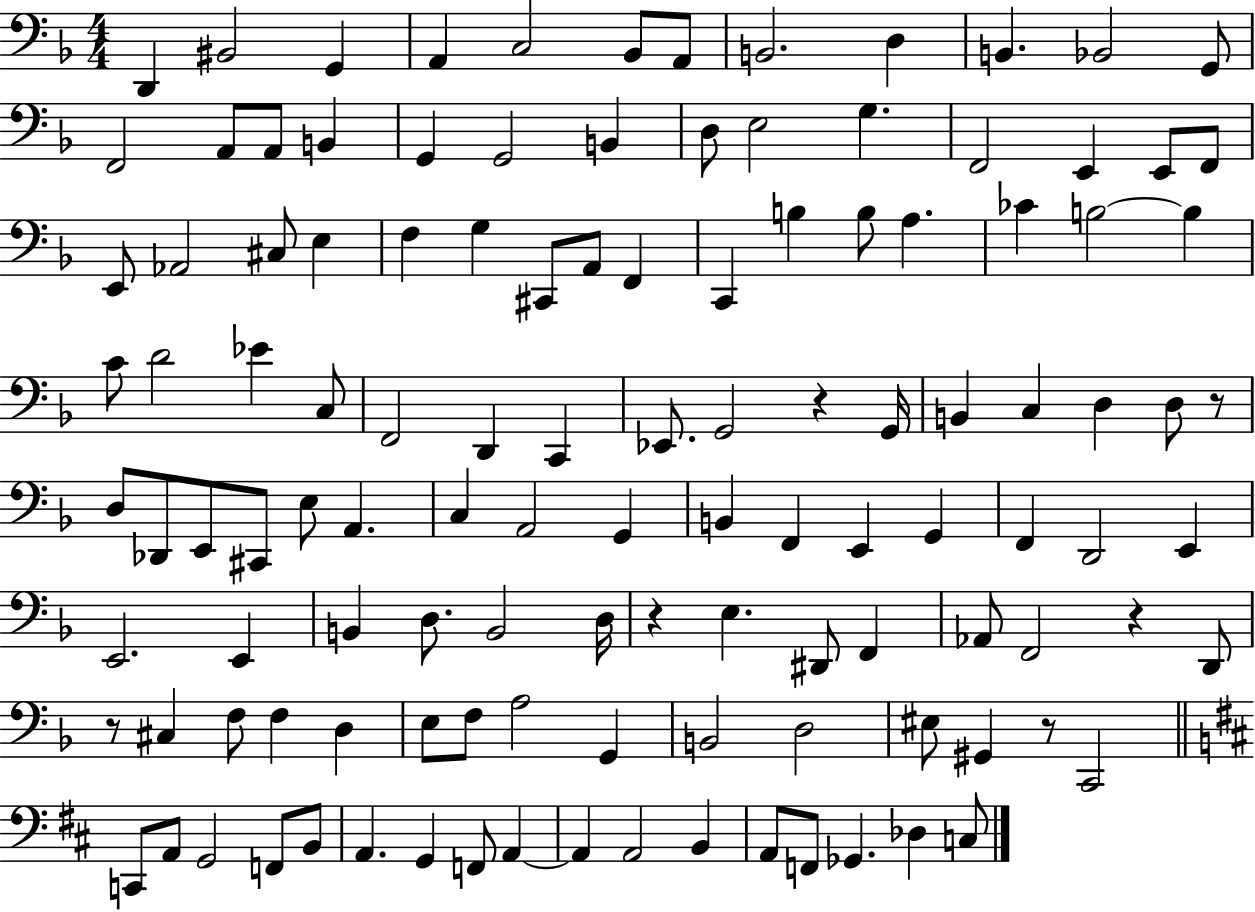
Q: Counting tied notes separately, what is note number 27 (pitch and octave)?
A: E2